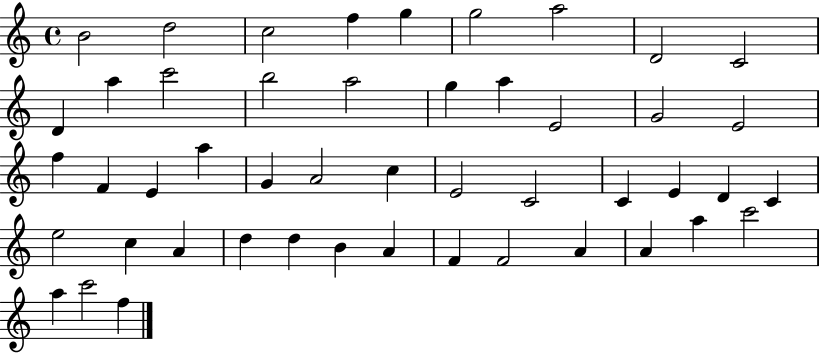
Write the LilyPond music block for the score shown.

{
  \clef treble
  \time 4/4
  \defaultTimeSignature
  \key c \major
  b'2 d''2 | c''2 f''4 g''4 | g''2 a''2 | d'2 c'2 | \break d'4 a''4 c'''2 | b''2 a''2 | g''4 a''4 e'2 | g'2 e'2 | \break f''4 f'4 e'4 a''4 | g'4 a'2 c''4 | e'2 c'2 | c'4 e'4 d'4 c'4 | \break e''2 c''4 a'4 | d''4 d''4 b'4 a'4 | f'4 f'2 a'4 | a'4 a''4 c'''2 | \break a''4 c'''2 f''4 | \bar "|."
}